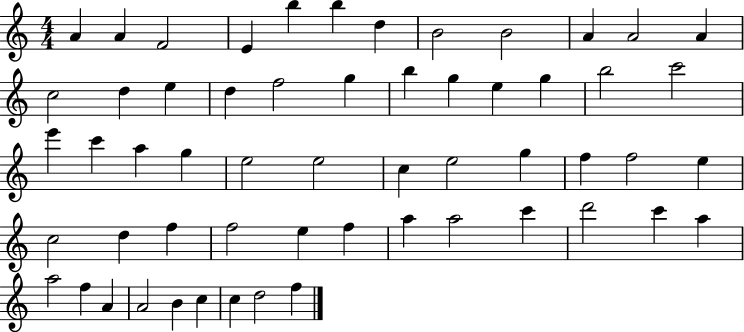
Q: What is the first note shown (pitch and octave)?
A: A4